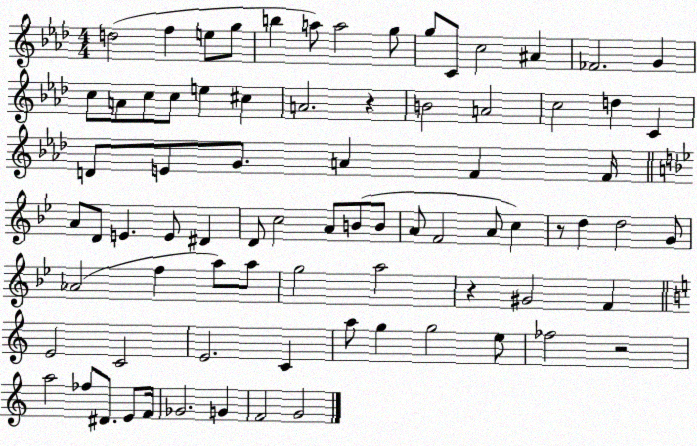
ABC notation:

X:1
T:
M:4/4
L:1/8
K:Ab
(=d4 f2 =e g | =b2 =a) =a4 g | g C c4 ^A2 | _F6 G2 |
c =A c c =e2 ^c2 | =A6 z2 | =B4 =A4 | c4 =d2 C2 |
=D =E G3/2 =A2 F2 F/2 ||
K:Bb
A D =E3 =E ^D2 | D c4 A (=B =B | A F4 A c2) | z d2 d4 G |
(_A4 f2 =a) =a | g4 a4 | z2 ^G4 F2 ||
K:Am
E4 C4 | E6 C2 | a g2 g4 e | _f4 z4 |
a4 _f ^D3/2 E =F/2 | _G6 =G2 | F4 G4 |]